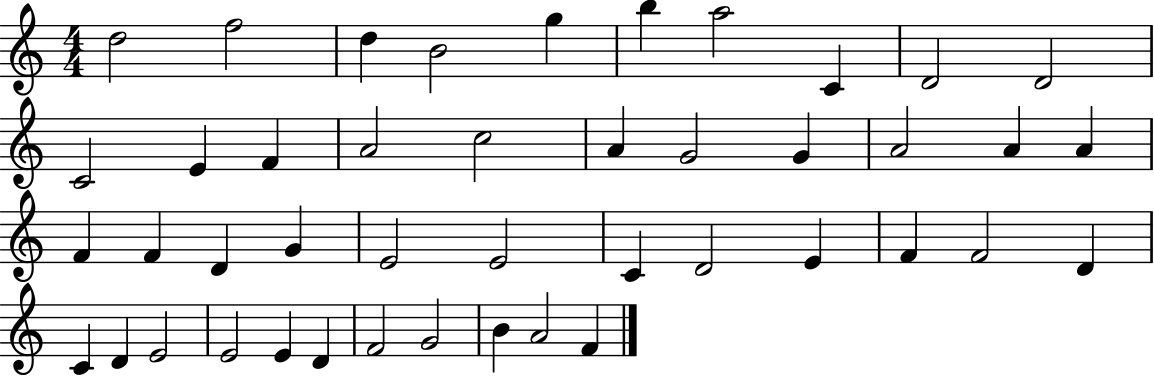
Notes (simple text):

D5/h F5/h D5/q B4/h G5/q B5/q A5/h C4/q D4/h D4/h C4/h E4/q F4/q A4/h C5/h A4/q G4/h G4/q A4/h A4/q A4/q F4/q F4/q D4/q G4/q E4/h E4/h C4/q D4/h E4/q F4/q F4/h D4/q C4/q D4/q E4/h E4/h E4/q D4/q F4/h G4/h B4/q A4/h F4/q